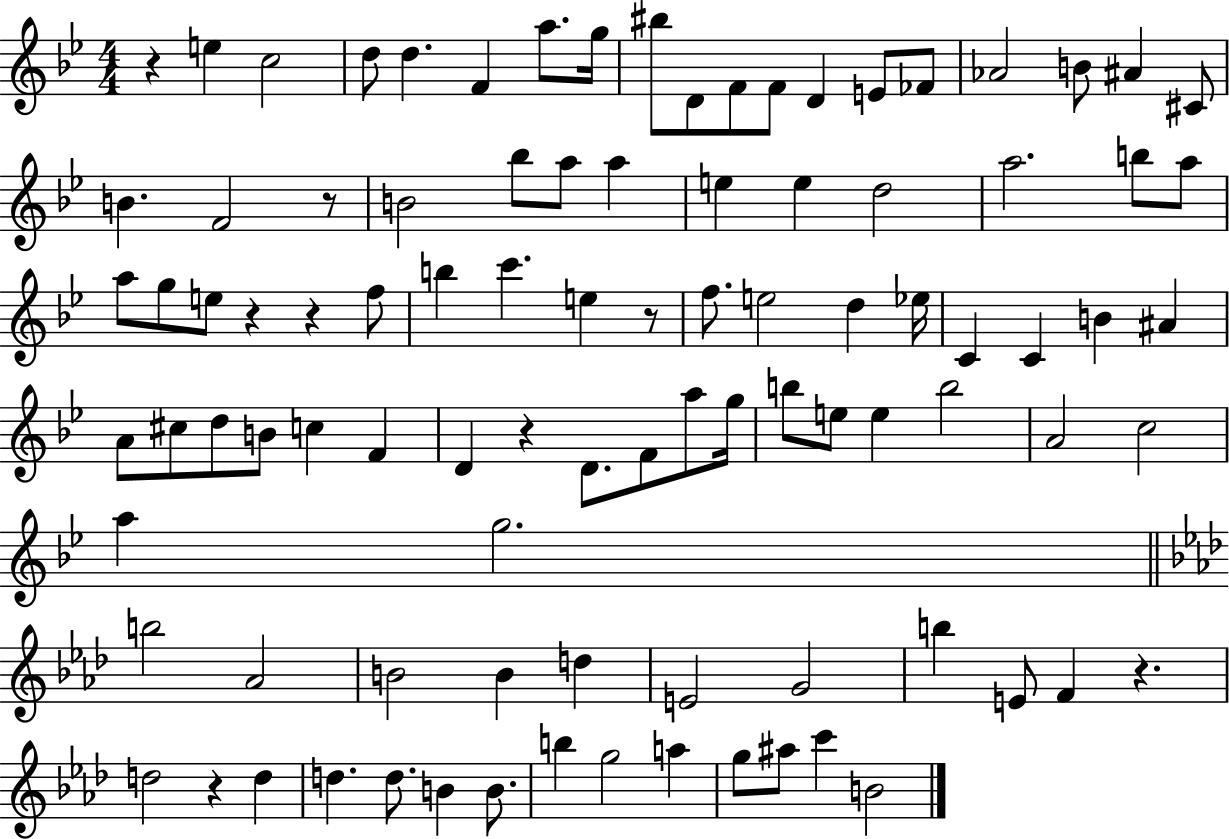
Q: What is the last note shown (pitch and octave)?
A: B4